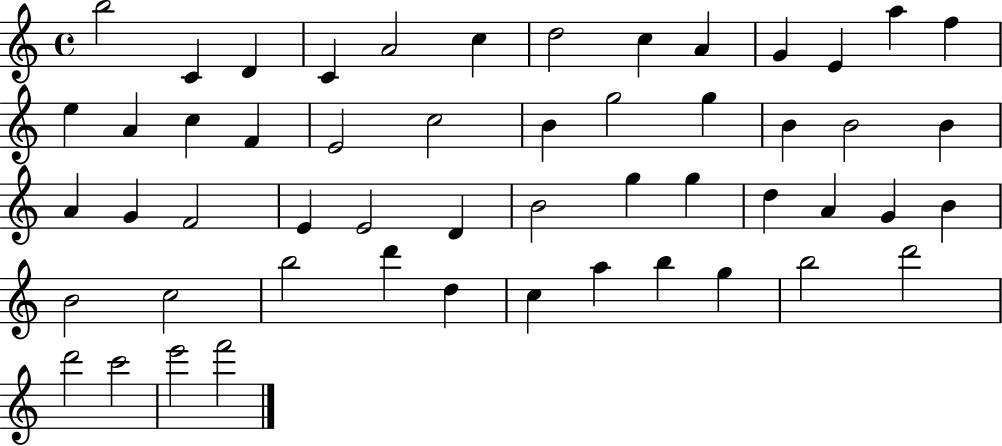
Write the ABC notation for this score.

X:1
T:
M:C
L:1/8
K:C
b4 C2 D2 | C2 A4 c2 | d4 c2 A2 | G2 E2 a2 f2 |
e2 A2 c2 F2 | E4 c4 | B2 g4 g2 | B2 B4 B2 |
A2 G2 F4 | E2 E4 D2 | B4 g2 g2 | d2 A2 G2 B2 |
B4 c4 | b4 d'2 d2 | c2 a2 b2 g2 | b4 d'4 |
d'4 c'4 | e'4 f'4 |]